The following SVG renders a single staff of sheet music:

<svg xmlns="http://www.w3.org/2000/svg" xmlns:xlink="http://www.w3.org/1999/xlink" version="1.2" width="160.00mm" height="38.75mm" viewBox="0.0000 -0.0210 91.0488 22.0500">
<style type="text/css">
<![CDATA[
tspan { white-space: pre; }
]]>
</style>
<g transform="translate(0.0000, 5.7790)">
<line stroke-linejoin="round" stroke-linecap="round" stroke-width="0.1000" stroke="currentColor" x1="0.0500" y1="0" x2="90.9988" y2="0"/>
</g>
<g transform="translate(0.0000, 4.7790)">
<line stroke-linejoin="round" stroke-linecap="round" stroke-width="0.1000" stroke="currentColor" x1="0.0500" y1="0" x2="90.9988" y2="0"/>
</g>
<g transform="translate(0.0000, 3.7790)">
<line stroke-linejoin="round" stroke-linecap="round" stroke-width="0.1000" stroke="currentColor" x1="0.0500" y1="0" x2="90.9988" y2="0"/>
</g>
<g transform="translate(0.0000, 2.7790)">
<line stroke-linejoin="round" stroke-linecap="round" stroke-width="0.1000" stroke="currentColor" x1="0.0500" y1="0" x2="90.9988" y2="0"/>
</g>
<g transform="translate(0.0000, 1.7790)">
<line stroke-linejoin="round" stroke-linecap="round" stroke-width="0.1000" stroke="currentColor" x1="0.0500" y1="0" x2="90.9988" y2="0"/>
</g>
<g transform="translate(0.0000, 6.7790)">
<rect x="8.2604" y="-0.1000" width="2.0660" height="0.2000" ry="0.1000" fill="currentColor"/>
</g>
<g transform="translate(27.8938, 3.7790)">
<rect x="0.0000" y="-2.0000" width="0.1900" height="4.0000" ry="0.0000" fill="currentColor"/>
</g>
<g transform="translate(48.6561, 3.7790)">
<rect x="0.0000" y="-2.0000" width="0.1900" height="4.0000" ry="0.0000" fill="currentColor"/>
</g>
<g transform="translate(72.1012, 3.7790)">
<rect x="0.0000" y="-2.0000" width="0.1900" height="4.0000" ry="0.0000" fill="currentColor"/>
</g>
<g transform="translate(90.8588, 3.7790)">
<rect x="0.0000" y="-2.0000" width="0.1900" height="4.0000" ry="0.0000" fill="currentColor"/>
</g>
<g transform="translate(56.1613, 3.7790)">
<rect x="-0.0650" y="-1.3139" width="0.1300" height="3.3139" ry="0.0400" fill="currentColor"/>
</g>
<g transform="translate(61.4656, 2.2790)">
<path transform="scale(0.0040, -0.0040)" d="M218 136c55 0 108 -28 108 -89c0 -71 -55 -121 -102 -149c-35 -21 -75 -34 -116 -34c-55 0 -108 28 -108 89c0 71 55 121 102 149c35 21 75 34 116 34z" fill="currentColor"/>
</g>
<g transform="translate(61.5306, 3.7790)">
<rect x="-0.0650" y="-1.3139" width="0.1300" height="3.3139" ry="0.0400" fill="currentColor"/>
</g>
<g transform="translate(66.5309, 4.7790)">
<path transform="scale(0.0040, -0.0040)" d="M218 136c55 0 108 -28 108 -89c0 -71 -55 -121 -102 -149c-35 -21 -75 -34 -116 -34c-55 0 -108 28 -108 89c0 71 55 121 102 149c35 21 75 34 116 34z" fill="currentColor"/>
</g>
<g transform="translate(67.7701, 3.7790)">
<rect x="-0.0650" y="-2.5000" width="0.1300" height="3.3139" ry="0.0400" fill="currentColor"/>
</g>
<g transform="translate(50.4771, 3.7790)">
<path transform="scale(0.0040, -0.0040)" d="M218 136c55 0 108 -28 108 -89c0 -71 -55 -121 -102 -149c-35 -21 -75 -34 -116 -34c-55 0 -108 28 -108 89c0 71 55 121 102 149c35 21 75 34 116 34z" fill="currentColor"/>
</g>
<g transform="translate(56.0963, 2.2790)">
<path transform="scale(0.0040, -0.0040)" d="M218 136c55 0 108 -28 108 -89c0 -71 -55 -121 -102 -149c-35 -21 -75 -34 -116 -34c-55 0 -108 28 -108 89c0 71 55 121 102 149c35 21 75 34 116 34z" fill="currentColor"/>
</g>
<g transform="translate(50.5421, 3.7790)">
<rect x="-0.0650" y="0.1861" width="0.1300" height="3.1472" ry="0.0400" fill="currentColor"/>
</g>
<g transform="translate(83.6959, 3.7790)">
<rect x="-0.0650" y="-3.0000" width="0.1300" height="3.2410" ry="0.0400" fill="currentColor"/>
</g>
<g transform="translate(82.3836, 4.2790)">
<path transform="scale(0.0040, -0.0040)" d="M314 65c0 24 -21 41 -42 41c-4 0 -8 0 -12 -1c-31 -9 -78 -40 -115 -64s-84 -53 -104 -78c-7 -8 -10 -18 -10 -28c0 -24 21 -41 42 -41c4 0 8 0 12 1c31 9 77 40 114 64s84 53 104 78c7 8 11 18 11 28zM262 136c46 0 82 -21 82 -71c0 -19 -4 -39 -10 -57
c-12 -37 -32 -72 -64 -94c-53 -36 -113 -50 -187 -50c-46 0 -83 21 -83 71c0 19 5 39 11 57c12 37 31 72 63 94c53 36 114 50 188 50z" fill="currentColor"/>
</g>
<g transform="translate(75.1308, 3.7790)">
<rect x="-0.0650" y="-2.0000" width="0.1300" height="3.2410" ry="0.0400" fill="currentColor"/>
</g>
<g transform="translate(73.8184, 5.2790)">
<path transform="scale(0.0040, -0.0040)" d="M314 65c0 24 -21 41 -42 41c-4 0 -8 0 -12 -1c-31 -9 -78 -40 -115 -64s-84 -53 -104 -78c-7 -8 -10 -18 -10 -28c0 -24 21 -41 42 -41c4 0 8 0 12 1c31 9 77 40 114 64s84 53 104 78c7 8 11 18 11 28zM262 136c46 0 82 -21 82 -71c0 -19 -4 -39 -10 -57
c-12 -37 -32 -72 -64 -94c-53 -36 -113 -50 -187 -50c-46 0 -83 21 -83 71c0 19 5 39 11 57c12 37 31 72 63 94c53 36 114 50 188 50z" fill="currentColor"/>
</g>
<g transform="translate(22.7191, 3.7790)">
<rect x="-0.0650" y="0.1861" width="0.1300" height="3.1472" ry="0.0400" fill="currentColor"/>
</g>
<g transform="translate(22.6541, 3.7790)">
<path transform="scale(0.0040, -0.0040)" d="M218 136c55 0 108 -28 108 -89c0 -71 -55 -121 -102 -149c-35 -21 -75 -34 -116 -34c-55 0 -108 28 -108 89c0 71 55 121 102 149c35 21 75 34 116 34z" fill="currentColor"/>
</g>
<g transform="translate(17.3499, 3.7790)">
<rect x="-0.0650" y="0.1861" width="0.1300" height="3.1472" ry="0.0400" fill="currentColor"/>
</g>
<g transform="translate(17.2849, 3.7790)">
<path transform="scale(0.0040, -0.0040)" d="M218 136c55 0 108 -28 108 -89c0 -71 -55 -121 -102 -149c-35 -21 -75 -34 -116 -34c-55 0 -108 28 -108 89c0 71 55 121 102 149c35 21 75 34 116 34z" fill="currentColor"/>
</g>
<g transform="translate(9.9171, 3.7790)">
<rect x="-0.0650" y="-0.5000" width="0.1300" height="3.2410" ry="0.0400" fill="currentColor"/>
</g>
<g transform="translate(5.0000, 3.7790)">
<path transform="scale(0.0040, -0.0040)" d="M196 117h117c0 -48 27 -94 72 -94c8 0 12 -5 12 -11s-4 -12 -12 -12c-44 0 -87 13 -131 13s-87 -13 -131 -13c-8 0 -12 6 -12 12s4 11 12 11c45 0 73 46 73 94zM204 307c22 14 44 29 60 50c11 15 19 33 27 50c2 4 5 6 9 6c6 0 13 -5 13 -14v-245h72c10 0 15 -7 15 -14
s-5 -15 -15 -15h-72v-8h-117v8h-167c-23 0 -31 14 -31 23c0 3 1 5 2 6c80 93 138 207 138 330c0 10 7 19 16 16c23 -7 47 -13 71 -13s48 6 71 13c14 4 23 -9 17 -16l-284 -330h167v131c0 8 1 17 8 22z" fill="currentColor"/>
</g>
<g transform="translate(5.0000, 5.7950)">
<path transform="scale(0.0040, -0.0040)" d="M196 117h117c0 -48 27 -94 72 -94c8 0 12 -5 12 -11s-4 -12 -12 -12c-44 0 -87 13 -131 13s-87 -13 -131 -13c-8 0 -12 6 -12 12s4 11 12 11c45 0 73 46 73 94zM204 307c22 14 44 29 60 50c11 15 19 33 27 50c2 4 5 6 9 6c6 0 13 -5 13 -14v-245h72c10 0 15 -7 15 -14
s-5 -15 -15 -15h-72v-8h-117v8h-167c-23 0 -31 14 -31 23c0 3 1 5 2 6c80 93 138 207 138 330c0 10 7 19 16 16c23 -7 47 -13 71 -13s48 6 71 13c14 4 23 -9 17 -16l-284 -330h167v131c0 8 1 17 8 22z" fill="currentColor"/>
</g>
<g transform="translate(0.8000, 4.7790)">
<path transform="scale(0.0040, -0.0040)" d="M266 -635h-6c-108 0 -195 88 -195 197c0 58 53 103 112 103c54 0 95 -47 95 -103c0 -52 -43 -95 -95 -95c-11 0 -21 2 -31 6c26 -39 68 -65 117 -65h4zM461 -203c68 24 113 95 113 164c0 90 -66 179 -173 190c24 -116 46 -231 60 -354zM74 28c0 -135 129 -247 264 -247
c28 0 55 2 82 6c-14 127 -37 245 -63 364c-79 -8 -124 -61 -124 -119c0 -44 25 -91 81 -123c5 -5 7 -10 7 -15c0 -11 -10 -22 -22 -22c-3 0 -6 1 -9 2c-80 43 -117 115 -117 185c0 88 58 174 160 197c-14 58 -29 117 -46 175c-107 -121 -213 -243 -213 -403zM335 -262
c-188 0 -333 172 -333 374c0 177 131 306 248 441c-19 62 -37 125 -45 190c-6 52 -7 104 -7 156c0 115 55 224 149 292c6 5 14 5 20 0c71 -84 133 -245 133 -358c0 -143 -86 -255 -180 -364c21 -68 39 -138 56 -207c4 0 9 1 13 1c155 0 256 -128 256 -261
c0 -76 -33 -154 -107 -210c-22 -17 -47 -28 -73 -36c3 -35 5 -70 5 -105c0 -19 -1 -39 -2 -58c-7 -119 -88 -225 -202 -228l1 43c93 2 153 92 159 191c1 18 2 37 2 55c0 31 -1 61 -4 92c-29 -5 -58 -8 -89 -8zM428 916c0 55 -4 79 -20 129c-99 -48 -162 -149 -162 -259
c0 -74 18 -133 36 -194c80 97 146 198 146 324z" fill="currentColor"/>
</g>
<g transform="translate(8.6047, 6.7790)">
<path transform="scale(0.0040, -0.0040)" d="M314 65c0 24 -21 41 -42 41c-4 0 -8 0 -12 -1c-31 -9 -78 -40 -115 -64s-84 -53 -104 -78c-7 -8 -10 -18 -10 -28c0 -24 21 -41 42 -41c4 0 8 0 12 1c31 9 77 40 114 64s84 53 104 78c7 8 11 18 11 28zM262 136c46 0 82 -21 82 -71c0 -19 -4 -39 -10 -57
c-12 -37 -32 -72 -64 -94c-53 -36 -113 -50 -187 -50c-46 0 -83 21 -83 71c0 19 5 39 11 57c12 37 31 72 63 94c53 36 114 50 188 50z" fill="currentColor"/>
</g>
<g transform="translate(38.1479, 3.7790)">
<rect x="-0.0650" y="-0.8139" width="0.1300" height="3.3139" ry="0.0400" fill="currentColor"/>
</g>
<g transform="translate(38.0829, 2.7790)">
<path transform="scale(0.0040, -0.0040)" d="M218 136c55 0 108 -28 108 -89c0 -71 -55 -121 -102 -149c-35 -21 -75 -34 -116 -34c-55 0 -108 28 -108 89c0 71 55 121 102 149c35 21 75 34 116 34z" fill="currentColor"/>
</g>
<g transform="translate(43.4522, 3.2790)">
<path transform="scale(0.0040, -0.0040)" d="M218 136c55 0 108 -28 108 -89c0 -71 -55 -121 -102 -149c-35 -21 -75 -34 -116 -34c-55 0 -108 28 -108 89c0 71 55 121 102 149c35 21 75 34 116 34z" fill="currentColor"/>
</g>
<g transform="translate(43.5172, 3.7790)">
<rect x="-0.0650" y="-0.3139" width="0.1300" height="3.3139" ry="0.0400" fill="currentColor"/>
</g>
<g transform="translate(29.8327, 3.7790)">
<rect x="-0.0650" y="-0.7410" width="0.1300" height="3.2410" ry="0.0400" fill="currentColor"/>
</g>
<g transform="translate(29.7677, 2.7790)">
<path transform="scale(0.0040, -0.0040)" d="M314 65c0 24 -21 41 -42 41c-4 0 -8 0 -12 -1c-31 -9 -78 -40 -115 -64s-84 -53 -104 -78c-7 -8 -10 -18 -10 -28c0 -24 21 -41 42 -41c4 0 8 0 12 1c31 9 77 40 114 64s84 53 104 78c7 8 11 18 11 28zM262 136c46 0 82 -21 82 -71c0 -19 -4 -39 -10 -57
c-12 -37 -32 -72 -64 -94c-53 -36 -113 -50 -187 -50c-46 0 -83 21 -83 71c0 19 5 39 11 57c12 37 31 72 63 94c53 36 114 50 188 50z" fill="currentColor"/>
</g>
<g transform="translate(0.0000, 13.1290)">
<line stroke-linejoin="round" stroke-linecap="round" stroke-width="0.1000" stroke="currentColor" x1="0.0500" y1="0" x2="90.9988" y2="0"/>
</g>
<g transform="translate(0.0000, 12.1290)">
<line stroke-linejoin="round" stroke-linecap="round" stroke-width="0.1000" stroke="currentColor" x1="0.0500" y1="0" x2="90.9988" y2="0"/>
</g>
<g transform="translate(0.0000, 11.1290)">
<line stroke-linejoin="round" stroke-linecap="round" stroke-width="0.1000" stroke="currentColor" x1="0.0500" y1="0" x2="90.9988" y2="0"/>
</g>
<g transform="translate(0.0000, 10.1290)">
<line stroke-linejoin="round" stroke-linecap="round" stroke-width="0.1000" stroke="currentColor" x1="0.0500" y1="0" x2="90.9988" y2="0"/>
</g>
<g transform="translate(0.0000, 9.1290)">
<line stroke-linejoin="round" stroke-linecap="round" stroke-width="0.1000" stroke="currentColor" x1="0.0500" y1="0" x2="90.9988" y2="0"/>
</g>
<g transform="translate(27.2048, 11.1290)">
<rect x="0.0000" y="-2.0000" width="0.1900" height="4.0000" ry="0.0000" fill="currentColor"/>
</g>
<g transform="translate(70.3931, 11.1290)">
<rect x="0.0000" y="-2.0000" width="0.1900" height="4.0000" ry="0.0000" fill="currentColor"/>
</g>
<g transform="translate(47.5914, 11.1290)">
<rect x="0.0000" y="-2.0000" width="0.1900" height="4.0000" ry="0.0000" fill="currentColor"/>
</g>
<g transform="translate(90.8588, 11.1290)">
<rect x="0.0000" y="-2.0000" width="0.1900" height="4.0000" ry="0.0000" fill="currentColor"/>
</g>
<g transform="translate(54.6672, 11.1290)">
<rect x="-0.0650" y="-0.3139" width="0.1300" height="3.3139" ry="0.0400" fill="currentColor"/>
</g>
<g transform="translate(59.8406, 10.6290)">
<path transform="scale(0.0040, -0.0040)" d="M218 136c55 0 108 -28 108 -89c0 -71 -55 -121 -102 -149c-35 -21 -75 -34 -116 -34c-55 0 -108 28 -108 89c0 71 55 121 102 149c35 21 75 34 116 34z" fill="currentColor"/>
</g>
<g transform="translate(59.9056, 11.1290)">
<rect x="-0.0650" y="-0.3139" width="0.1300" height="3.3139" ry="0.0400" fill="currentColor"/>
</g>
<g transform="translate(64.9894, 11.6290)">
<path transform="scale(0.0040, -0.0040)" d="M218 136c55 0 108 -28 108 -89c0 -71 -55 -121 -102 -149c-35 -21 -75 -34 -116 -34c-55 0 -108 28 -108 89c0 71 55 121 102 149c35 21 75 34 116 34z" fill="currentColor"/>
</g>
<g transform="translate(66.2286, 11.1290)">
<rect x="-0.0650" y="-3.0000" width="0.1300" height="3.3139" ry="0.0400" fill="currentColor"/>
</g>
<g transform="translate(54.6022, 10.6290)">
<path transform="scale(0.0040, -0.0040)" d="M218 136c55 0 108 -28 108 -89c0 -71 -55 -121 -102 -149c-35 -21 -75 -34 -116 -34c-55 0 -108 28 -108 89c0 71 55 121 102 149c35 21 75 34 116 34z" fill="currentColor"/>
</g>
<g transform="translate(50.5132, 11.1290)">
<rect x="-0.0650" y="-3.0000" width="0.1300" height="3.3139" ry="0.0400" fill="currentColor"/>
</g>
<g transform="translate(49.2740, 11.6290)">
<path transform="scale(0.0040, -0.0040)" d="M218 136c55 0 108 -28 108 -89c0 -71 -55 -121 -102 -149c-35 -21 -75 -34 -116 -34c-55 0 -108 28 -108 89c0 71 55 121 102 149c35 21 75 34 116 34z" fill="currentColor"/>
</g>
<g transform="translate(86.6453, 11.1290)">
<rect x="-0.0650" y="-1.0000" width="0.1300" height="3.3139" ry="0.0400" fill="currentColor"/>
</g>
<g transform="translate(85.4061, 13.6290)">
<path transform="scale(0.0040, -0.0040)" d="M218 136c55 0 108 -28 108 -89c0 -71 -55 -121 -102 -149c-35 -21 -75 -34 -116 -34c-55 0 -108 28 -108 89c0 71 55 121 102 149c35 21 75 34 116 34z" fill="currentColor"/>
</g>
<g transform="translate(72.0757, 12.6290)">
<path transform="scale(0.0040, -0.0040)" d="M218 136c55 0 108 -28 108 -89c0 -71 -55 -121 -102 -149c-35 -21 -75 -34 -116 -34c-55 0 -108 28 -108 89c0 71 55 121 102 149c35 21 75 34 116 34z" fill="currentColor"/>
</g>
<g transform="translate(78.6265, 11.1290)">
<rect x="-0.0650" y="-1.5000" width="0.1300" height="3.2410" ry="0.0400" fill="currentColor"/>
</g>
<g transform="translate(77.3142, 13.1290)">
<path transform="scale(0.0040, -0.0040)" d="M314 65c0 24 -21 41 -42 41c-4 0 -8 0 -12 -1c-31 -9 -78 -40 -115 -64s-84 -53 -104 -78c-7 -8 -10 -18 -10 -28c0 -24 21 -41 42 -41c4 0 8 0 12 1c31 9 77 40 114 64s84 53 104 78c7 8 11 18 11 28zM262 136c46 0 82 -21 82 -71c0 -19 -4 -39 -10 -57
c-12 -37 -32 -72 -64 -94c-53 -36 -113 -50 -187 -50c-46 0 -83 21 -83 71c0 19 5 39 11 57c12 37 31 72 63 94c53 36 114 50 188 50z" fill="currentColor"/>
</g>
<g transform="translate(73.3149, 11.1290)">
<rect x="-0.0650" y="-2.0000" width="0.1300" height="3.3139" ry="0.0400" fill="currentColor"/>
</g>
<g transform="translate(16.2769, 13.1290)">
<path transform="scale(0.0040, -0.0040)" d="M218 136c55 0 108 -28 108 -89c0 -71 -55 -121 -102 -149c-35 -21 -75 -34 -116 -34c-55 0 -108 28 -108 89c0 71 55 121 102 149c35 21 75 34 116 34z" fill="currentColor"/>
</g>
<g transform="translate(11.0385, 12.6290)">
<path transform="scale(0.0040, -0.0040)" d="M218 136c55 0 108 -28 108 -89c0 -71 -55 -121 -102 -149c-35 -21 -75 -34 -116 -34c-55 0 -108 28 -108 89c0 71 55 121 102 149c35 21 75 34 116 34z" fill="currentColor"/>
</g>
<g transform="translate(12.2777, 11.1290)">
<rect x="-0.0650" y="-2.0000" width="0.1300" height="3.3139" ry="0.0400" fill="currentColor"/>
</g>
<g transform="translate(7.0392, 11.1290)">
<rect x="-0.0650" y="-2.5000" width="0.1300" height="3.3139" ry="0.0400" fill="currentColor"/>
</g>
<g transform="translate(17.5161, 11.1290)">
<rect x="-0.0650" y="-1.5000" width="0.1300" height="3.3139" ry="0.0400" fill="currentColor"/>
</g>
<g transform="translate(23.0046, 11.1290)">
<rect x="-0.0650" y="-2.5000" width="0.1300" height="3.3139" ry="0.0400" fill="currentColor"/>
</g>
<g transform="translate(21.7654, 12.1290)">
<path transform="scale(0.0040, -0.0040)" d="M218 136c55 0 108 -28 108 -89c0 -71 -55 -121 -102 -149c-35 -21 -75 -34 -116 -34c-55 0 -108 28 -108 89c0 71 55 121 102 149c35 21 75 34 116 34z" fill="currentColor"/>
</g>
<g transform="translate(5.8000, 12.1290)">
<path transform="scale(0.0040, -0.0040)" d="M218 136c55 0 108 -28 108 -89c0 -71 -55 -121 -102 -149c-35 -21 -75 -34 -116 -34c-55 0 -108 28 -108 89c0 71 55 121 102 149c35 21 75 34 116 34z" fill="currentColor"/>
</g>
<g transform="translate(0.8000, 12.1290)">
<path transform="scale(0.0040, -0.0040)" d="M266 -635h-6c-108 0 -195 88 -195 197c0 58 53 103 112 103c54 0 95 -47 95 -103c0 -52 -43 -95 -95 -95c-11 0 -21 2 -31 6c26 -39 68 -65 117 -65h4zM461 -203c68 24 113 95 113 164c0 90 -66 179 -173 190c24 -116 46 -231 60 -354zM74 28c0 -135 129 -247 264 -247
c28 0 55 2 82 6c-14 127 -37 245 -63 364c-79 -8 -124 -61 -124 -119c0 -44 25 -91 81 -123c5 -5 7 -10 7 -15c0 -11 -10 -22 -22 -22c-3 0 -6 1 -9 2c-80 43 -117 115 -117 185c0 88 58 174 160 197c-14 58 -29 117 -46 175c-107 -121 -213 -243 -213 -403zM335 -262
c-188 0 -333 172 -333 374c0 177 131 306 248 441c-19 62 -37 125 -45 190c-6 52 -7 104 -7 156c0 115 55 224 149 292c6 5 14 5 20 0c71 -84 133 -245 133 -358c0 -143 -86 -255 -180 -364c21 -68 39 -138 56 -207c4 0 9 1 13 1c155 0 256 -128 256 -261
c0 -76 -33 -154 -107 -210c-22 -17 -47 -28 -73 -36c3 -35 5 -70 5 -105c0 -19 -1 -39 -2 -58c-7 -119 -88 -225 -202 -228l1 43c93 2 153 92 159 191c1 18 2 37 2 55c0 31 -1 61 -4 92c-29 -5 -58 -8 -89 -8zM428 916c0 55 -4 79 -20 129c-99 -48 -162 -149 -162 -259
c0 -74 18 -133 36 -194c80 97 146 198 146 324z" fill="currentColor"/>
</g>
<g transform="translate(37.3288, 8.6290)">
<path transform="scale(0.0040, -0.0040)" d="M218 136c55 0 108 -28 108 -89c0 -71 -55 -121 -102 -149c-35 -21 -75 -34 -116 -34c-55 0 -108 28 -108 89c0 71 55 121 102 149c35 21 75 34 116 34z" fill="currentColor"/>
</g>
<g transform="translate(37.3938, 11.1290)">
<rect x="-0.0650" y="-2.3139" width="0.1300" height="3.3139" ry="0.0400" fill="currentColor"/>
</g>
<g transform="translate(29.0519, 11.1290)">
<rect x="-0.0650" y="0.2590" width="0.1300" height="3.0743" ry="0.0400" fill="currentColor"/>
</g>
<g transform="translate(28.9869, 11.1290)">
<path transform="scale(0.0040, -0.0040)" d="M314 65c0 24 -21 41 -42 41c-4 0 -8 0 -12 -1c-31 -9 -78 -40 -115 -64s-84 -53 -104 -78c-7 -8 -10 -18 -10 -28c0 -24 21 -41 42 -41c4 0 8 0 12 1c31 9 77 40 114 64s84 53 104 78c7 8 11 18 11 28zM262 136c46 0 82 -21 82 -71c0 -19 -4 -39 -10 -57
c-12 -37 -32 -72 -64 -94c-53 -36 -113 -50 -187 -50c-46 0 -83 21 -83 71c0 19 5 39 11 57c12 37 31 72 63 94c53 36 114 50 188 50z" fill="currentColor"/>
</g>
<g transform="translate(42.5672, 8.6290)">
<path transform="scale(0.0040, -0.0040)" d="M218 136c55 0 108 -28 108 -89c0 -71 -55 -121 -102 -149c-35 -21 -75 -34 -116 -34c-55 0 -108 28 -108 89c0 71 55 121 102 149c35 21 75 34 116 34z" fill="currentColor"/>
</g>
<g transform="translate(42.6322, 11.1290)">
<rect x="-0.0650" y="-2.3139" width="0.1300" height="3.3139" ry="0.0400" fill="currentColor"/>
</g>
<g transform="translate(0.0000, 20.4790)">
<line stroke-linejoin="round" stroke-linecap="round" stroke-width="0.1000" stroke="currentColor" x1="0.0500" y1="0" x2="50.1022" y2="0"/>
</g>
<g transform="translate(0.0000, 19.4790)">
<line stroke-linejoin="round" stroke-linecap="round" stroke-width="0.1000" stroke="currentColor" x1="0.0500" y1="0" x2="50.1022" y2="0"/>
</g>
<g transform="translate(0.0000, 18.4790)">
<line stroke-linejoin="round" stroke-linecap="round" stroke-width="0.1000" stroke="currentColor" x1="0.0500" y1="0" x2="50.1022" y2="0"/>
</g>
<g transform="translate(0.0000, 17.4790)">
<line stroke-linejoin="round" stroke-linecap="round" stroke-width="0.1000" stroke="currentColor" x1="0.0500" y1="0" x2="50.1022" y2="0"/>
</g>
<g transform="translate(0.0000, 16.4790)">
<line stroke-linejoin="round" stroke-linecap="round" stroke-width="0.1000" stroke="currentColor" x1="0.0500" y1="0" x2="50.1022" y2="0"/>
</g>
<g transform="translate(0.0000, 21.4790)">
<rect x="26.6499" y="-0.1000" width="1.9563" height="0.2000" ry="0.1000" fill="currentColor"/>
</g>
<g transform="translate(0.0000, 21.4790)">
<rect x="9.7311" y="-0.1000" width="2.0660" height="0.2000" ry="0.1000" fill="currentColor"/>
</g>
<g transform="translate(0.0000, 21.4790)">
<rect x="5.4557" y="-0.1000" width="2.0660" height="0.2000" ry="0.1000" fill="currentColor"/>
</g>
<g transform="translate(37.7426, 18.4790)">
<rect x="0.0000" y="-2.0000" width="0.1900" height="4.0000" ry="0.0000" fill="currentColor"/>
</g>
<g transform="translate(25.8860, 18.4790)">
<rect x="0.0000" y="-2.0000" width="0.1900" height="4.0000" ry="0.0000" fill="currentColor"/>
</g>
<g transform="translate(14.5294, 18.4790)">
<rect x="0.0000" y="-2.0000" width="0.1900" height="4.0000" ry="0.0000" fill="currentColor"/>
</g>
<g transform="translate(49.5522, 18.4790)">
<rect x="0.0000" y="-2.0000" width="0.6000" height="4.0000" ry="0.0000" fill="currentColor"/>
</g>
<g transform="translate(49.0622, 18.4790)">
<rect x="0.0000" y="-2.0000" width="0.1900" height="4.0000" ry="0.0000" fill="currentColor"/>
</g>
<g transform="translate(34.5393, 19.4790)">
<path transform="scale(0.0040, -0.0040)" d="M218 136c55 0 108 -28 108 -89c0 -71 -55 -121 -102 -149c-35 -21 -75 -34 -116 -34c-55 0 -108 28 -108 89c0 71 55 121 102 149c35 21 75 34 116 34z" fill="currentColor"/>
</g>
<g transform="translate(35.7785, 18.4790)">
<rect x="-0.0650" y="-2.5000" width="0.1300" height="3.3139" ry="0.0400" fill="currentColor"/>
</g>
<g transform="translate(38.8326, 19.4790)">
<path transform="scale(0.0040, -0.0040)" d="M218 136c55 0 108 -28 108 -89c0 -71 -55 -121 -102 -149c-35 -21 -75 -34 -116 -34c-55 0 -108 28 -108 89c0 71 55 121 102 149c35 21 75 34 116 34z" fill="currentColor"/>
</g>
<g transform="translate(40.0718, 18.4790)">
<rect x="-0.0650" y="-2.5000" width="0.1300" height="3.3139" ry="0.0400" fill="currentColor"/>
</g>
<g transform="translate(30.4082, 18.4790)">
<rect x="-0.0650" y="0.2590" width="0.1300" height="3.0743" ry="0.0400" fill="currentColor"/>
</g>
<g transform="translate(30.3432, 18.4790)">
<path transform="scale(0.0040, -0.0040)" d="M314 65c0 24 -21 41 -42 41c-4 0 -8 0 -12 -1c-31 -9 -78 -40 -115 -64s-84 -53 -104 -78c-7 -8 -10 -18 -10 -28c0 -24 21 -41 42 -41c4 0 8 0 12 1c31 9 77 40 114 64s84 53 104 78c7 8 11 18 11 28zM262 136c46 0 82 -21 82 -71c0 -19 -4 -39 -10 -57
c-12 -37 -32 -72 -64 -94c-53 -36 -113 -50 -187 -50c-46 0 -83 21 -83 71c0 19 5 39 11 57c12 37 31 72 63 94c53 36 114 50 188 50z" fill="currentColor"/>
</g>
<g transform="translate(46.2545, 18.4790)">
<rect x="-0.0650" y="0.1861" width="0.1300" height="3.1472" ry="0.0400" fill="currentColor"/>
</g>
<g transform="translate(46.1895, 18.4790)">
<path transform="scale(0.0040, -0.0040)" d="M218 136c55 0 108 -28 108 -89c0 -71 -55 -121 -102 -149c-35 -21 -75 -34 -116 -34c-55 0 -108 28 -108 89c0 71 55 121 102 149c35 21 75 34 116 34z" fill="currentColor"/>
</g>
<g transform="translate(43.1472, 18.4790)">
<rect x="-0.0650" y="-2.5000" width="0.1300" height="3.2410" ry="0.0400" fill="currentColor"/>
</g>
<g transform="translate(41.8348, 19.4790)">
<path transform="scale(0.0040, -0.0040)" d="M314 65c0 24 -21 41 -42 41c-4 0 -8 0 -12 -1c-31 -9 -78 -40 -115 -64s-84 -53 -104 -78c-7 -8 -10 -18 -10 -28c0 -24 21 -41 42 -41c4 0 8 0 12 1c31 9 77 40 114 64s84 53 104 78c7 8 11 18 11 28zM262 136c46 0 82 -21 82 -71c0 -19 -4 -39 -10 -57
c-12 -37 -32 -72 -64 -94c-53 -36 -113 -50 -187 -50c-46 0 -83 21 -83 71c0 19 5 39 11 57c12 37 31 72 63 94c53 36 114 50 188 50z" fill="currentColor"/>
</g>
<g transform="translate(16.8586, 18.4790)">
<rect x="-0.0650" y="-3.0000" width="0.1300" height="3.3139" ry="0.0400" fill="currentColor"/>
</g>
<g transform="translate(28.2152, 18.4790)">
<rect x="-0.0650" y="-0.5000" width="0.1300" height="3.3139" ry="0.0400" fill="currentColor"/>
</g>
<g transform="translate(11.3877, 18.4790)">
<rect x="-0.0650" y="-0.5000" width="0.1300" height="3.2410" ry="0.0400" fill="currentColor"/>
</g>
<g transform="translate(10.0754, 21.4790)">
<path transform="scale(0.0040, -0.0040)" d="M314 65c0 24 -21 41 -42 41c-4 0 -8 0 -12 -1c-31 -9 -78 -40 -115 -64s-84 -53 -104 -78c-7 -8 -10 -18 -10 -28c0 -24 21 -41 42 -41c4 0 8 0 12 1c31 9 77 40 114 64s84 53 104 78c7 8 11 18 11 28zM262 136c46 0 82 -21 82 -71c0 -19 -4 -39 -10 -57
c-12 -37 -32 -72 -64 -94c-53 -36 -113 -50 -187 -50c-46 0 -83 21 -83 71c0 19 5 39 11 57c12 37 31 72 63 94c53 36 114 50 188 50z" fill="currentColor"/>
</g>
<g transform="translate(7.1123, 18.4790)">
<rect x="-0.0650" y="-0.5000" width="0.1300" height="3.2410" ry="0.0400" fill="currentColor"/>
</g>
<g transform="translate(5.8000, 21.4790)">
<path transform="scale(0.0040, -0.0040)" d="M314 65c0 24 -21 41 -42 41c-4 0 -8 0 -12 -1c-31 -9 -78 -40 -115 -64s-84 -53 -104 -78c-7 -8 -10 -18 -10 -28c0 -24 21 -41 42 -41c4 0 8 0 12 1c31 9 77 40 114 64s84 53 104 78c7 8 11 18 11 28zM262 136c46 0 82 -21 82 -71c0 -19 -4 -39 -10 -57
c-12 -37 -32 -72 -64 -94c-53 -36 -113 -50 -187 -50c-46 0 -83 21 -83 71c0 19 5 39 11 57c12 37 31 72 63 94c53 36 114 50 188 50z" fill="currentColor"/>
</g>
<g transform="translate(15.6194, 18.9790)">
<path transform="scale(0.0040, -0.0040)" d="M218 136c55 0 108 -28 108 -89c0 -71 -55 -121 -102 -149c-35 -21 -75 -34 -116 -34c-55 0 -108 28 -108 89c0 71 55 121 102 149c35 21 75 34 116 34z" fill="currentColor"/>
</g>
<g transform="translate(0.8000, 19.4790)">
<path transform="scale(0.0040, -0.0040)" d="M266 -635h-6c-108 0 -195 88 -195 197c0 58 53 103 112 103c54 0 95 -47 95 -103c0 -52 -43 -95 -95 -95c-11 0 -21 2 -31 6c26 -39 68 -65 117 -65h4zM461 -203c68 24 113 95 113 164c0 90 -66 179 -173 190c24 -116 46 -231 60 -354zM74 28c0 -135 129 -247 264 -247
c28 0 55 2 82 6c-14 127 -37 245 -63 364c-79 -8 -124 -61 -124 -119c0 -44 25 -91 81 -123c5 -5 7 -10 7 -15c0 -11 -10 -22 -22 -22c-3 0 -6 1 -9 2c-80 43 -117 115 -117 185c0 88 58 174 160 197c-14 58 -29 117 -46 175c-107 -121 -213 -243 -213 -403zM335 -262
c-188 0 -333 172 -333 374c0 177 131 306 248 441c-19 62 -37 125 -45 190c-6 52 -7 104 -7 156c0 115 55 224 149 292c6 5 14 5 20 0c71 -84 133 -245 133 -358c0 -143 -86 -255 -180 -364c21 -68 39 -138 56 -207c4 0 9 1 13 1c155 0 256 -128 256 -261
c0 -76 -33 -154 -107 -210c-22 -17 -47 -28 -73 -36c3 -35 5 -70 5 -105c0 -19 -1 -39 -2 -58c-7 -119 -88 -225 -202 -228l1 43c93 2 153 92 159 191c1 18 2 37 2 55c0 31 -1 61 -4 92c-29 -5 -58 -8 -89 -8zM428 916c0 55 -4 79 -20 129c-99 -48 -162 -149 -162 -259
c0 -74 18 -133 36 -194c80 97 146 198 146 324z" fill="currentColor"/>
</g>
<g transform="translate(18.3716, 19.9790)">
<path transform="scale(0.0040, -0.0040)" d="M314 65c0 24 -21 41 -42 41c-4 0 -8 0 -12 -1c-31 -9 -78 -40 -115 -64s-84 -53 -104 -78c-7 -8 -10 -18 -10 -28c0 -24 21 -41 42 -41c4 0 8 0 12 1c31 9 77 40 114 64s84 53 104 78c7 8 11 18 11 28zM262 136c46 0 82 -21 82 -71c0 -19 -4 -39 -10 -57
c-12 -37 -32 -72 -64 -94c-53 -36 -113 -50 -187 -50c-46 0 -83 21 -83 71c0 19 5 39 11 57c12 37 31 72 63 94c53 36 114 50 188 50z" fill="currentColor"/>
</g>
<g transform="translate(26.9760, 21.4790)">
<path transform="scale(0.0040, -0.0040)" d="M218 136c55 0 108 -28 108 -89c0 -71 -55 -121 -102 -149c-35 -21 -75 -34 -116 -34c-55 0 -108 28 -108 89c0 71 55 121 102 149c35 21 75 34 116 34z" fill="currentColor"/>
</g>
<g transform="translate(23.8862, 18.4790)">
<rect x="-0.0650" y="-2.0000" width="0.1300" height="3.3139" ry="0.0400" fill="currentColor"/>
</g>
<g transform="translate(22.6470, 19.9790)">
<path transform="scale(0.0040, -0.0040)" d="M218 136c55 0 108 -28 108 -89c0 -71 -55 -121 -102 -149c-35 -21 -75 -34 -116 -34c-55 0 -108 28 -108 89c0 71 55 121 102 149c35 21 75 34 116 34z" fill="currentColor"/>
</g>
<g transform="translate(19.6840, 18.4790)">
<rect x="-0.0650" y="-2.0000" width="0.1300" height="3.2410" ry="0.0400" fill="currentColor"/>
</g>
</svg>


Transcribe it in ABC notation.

X:1
T:
M:4/4
L:1/8
K:C
C4 B2 B2 | d4 d2 c2 | B2 e2 e2 G2 | F4 A4 |
G2 F2 E2 G2 | B4 g2 g2 | A2 c2 c2 A2 | F2 E4 D2 |
C4 C4 | A2 F4 F2 | C2 B4 G2 | G2 G4 B2 |]